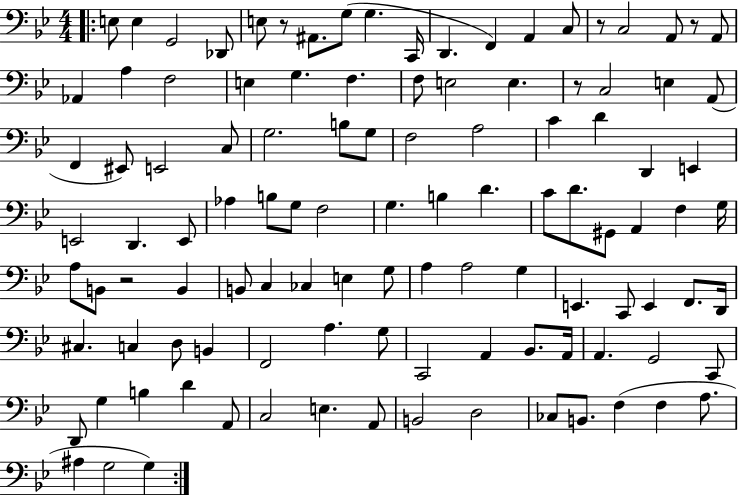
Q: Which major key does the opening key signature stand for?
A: Bb major